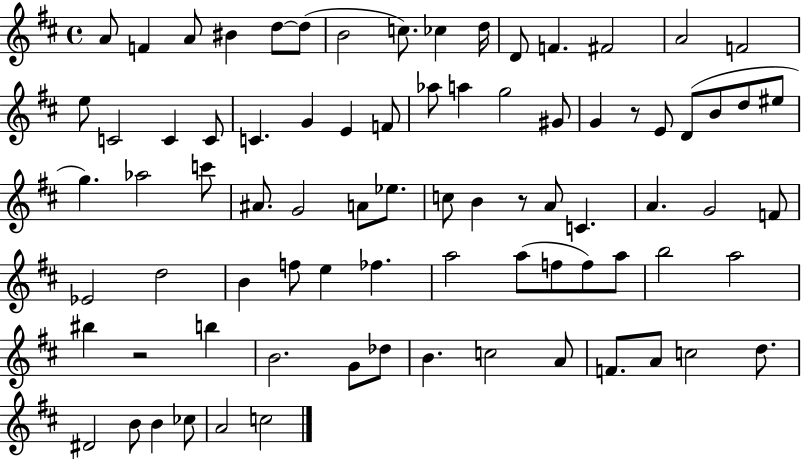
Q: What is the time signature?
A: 4/4